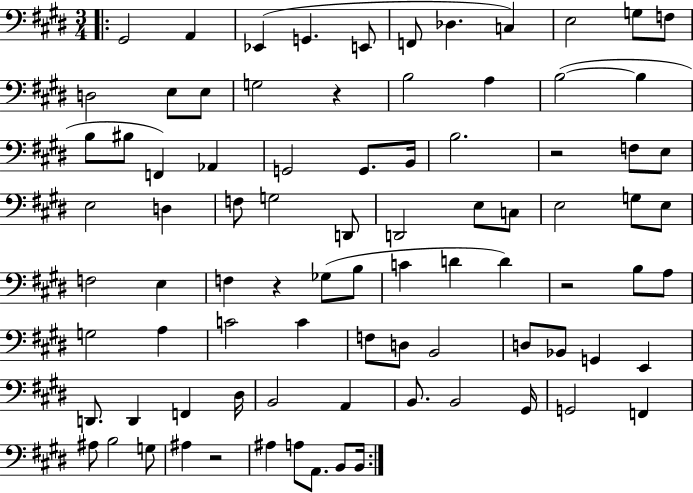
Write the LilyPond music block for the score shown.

{
  \clef bass
  \numericTimeSignature
  \time 3/4
  \key e \major
  \repeat volta 2 { \bar ".|:" gis,2 a,4 | ees,4( g,4. e,8 | f,8 des4. c4) | e2 g8 f8 | \break d2 e8 e8 | g2 r4 | b2 a4 | b2~( b4 | \break b8 bis8 f,4) aes,4 | g,2 g,8. b,16 | b2. | r2 f8 e8 | \break e2 d4 | f8 g2 d,8 | d,2 e8 c8 | e2 g8 e8 | \break f2 e4 | f4 r4 ges8( b8 | c'4 d'4 d'4) | r2 b8 a8 | \break g2 a4 | c'2 c'4 | f8 d8 b,2 | d8 bes,8 g,4 e,4 | \break d,8. d,4 f,4 dis16 | b,2 a,4 | b,8. b,2 gis,16 | g,2 f,4 | \break ais8 b2 g8 | ais4 r2 | ais4 a8 a,8. b,8 b,16 | }
}